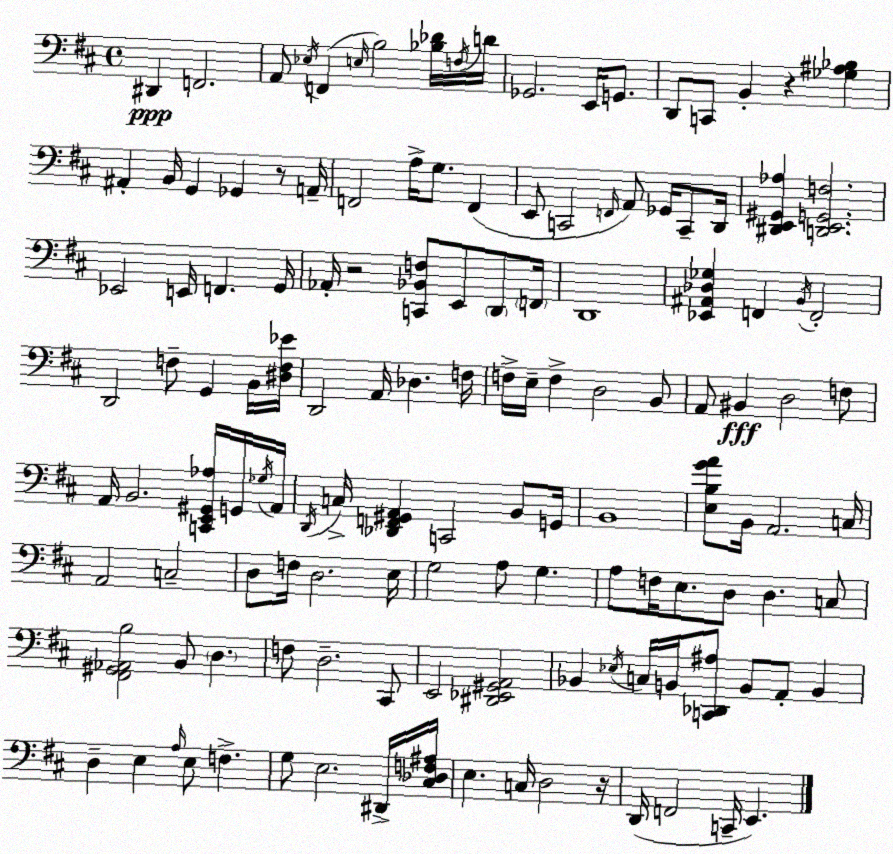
X:1
T:
M:C
L:1/8
K:D clef=bass
!ppp!^D,,2 =F,,6 | A,, {/_E,/2} (=F,,2 {=E,/2} B,4) [_B,_D]/2 {/=F,/2} =D/2 | _G,,6 E,,/2 =G,,3/2 | D,, =C,, .B,,2 z2 [_G,^A,_B,]2 |
.^A,,2 B,,/2 G,,2 _G,,2 z !tenuto!=A,,/2 | =F,,4 !accent!A,/2 G,3/2 (=F,,2 | E,, =C,,4 {=F,,/2} A,,) _G,,/2 !tenuto!=C,, D,,/2 | [^D,,E,,^G,,_A,]2 [=D,,E,,=G,,=F,]6 |
_E,,4 =E,,/2 =F,,3 G,,/2 | ._A,,/2 z4 [=C,,_B,,=F,] E,, D,, =F,,/2 | D,,8 | [_E,,^A,,_D,_G,]2 =F,,2 {/B,,/2} .=F,,4 |
D,,4 !tenuto!=F, G,,2 B,,/2 [^D,=F,_E]/2 | D,,4 A,,/2 _D,3 =F,/2 | !accent!=F,/2 !tenuto!E,/2 !accent!=F,2 D,4 B,, | A,, !fff!^B,,2 D,4 =F, |
A,,/2 B,,6 [=C,,E,,^G,,_A,]/2 =G,,/2 {/_G,/2} =A,,/2 | {/D,,/2} !accent!=C,/2 [_D,,=F,,^G,,A,,]2 =C,,4 B,, =G,,/2 | B,,8 | [E,B,GA] B,,/2 A,,6 =C,/2 |
A,,4 !tenuto!=C,4 | D, =F,/2 D,6 E,/2 | G,4 A, G,3 | A, =F,/2 E,3/2 D, D,3 =C, |
[F,,^G,,_A,,B,]4 B,, D,3 | =F, !tenuto!D,6 C,, | E,,4 [^D,,_E,,^G,,A,,]4 | _B,,2 {/_E,/2} =C,/2 =B,,/2 [=C,,_D,,^A,] =B,, .=A,, =B,,2 |
!tenuto!D,2 E,2 {A,/2} E, !accent!=F,3 | G, E,6 !accent!^D,,/2 [C,_D,=F,^A,]/2 | E,3 =C,/2 D,4 z/2 | (D,,/2 =F,,4 !tenuto!=C,,/2 E,,3) |]